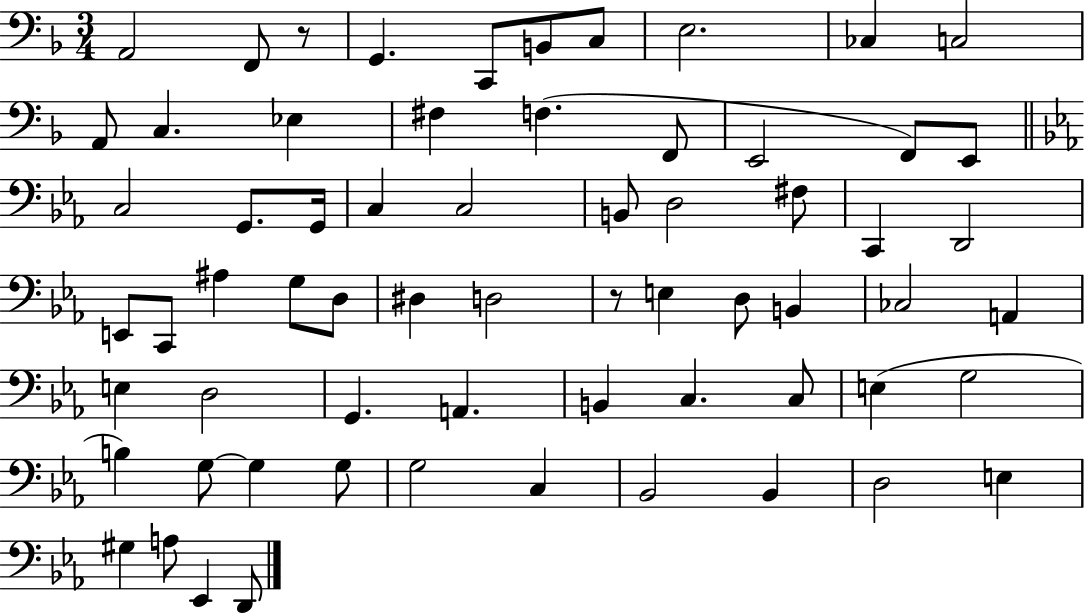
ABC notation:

X:1
T:
M:3/4
L:1/8
K:F clef=bass
A,,4 F,, z | G,,3 C,, =B,, C, | E,6 | _C,2 =C,4 |
A,, C,3 _E,2 | ^F,2 (=F,3 =F,, | E,,4 F,,) E,, ||
K:Cm clef=bass
C,4 G,,3/2 G,,/2 | C,2 C,4 | =B,, D,4 ^F, | C,,2 D,,4 |
=E,, C,, ^A,2 G, D, | ^D,2 =D,4 | z =E,2 D, =B,,2 | _C,4 =A,,2 |
=E,2 D,4 | G,,3 =A,,3 | =B,,2 C,3 C, | (=E,2 G,4 |
=B,2) G,- G,2 G, | G,4 C,2 | B,,4 B,,2 | D,4 =E,2 |
^G,2 =A, E,,2 D,, |]